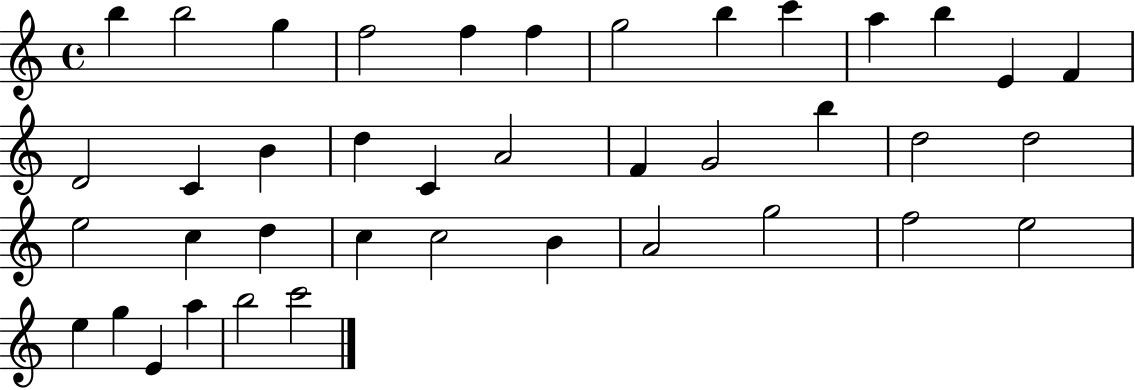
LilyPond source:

{
  \clef treble
  \time 4/4
  \defaultTimeSignature
  \key c \major
  b''4 b''2 g''4 | f''2 f''4 f''4 | g''2 b''4 c'''4 | a''4 b''4 e'4 f'4 | \break d'2 c'4 b'4 | d''4 c'4 a'2 | f'4 g'2 b''4 | d''2 d''2 | \break e''2 c''4 d''4 | c''4 c''2 b'4 | a'2 g''2 | f''2 e''2 | \break e''4 g''4 e'4 a''4 | b''2 c'''2 | \bar "|."
}